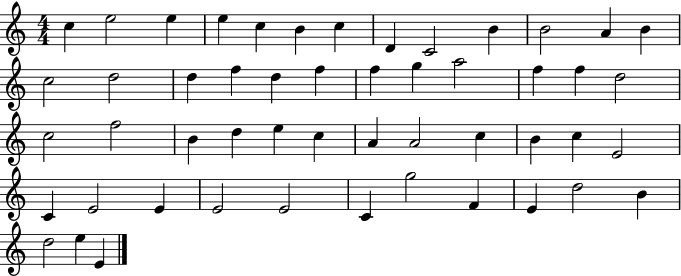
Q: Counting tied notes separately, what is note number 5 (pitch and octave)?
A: C5